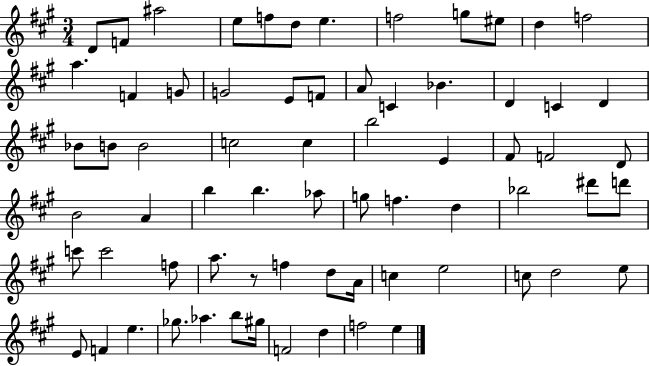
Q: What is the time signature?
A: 3/4